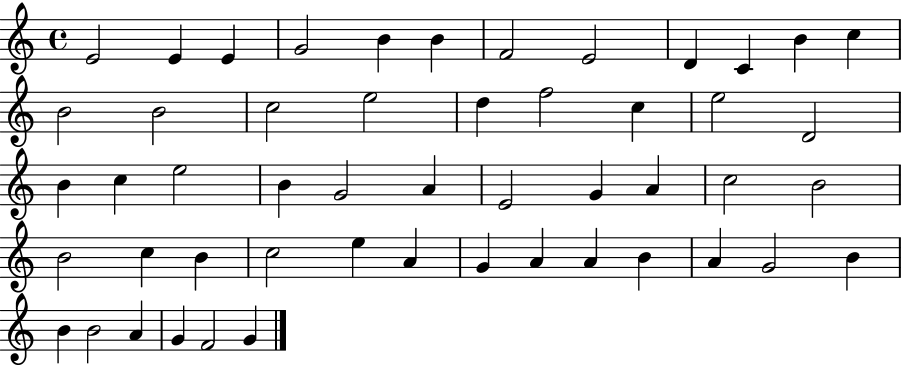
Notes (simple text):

E4/h E4/q E4/q G4/h B4/q B4/q F4/h E4/h D4/q C4/q B4/q C5/q B4/h B4/h C5/h E5/h D5/q F5/h C5/q E5/h D4/h B4/q C5/q E5/h B4/q G4/h A4/q E4/h G4/q A4/q C5/h B4/h B4/h C5/q B4/q C5/h E5/q A4/q G4/q A4/q A4/q B4/q A4/q G4/h B4/q B4/q B4/h A4/q G4/q F4/h G4/q